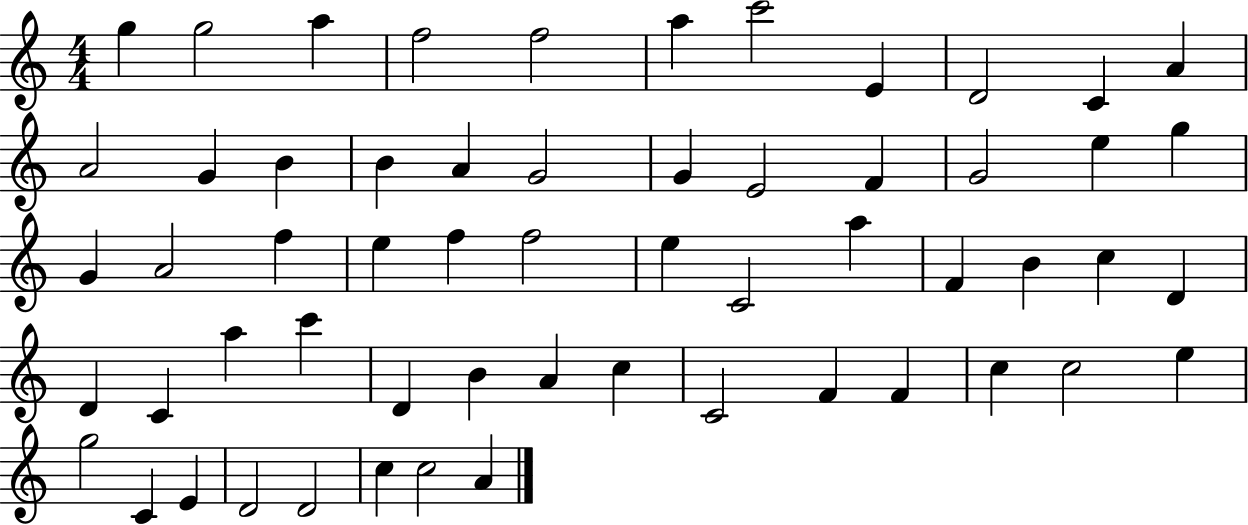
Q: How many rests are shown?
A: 0